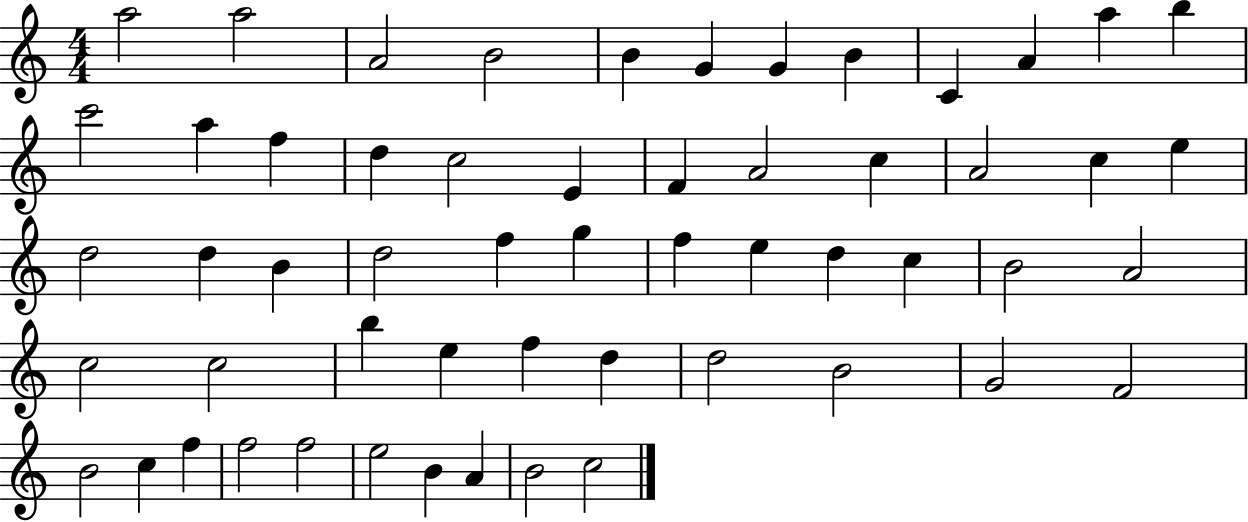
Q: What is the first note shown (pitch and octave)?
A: A5